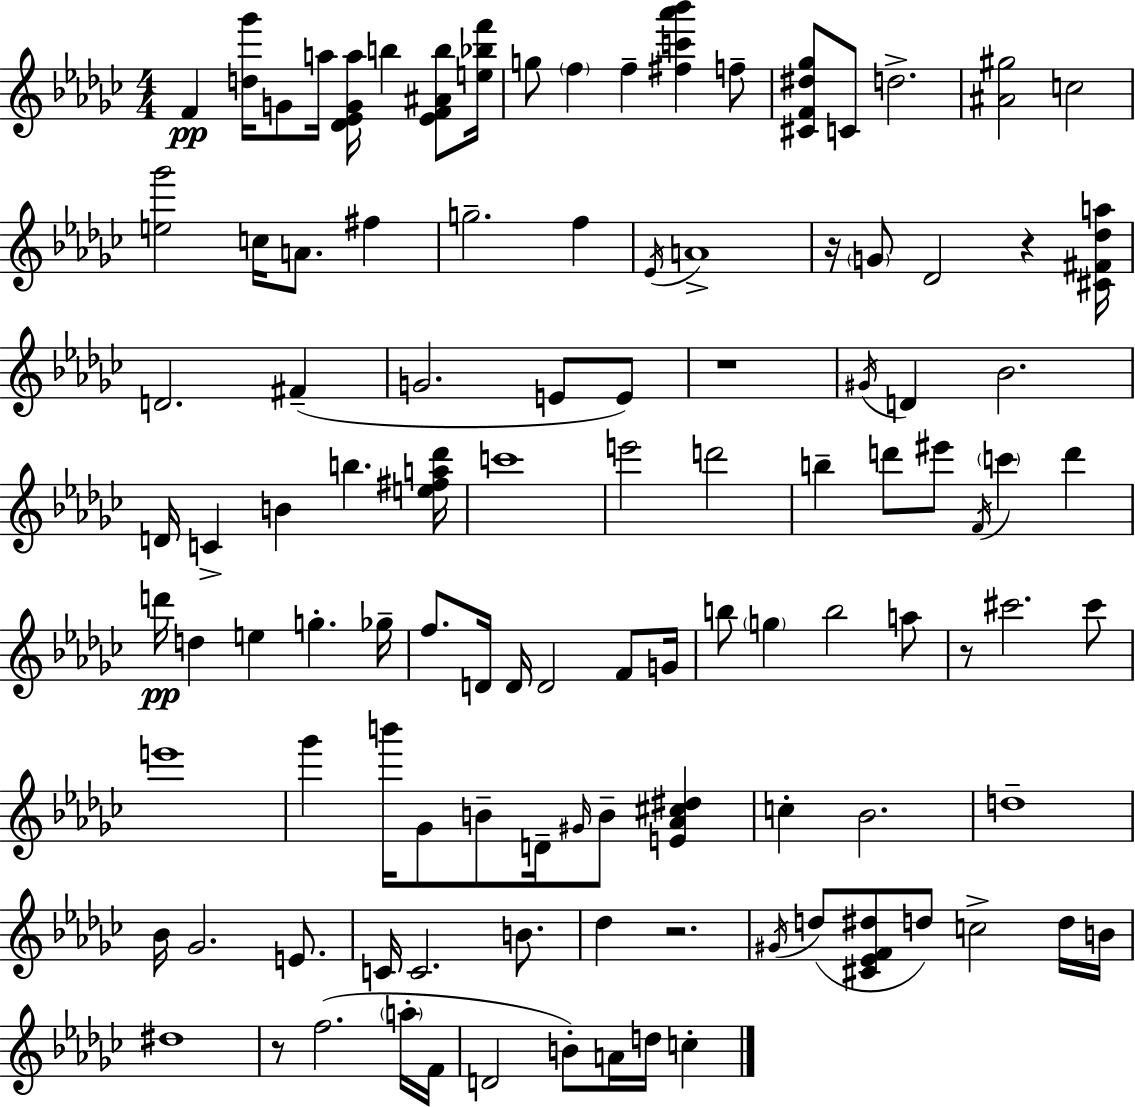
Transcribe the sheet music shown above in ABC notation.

X:1
T:
M:4/4
L:1/8
K:Ebm
!pp!F2 [=dg']/2 =G =a/2 [_DE=G=a]/2 =b2 [EF^A=b] [=e_bf']/2 | =g f2 !tenuto!f2 [^f=c'a'b']2 !tenuto!=f | [^CF^dg] =C !accent!=d6 | [^A^g]4 =c4 |
[=eg']4 =c/2 =A3/2 ^f2 | !tenuto!=g6 f2 | {/E/2} !accent!=A8 | z/2 =G D4 z2 [^C^Fd=a]/2 |
=D6 (!tenuto!^F2 | =G6 =E =E) | z8 | {/^G/2} =D2 B6 |
=D/2 !accent!=C2 =B2 =b3 [=e^f=a_d']/2 | =c'8 | =e'4 =d'4 | !tenuto!=b2 =d' ^e' {/F/2} =c'2 =d'2 |
!pp!=d'/2 =d2 =e2 .=g3 !tenuto!_g/2 | f3/2 =D/2 =D/2 =D4 F =G/2 | =b =g2 =b4 =a | z ^c'6 ^c' |
=e'8 | g'2 =b'/2 G !tenuto!=B !tenuto!=D/2 {^G/2} !tenuto!=B [=EA^c^d]2 | .=c2 B6 | !tenuto!=d8 |
B/2 G6 =E3/2 | =C/2 =C6 =B3/2 | d2 z6 | {/^G/2} (=d [^CEF^d] =d) !accent!=c4 =d/2 =B/2 |
^d8 | z (f6 .=a/2 F/2 | =D4 .=B) =A/2 =d/2 .=c2 |]